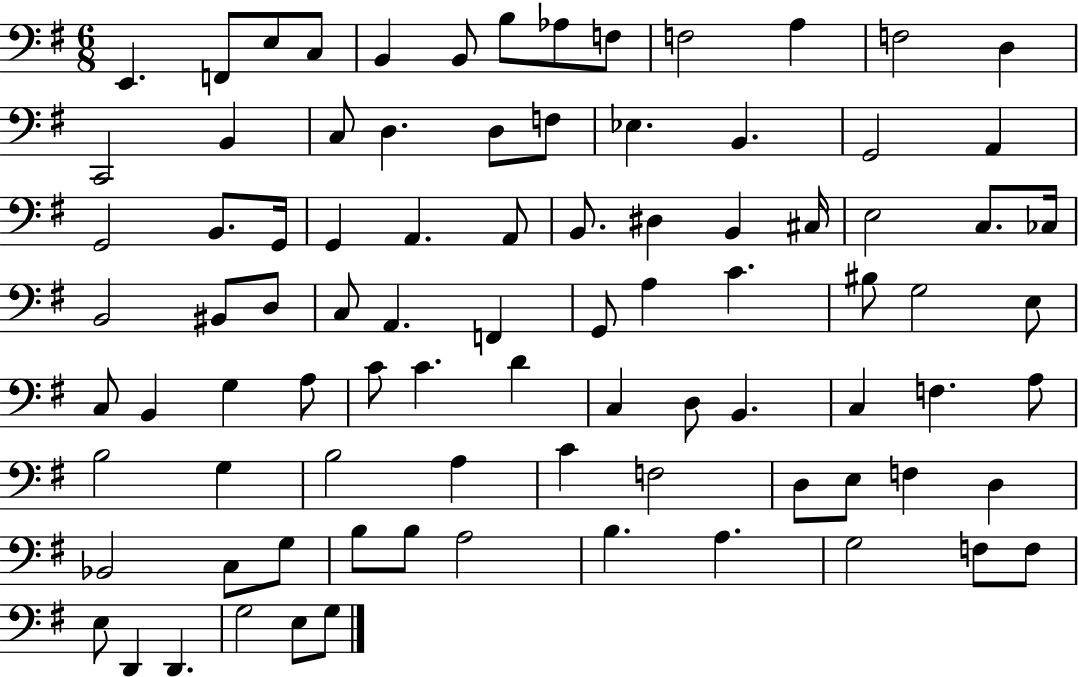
{
  \clef bass
  \numericTimeSignature
  \time 6/8
  \key g \major
  e,4. f,8 e8 c8 | b,4 b,8 b8 aes8 f8 | f2 a4 | f2 d4 | \break c,2 b,4 | c8 d4. d8 f8 | ees4. b,4. | g,2 a,4 | \break g,2 b,8. g,16 | g,4 a,4. a,8 | b,8. dis4 b,4 cis16 | e2 c8. ces16 | \break b,2 bis,8 d8 | c8 a,4. f,4 | g,8 a4 c'4. | bis8 g2 e8 | \break c8 b,4 g4 a8 | c'8 c'4. d'4 | c4 d8 b,4. | c4 f4. a8 | \break b2 g4 | b2 a4 | c'4 f2 | d8 e8 f4 d4 | \break bes,2 c8 g8 | b8 b8 a2 | b4. a4. | g2 f8 f8 | \break e8 d,4 d,4. | g2 e8 g8 | \bar "|."
}